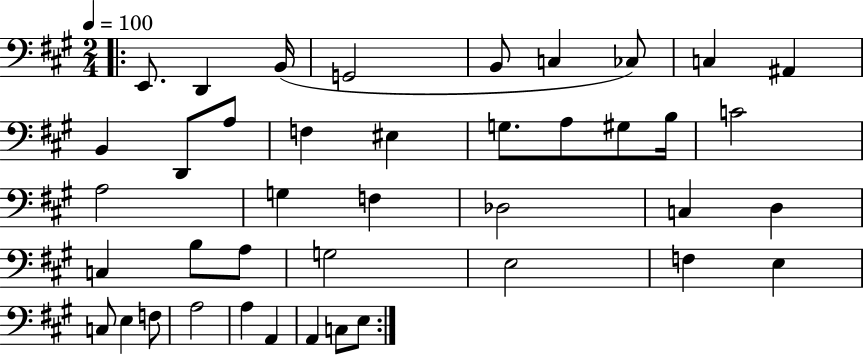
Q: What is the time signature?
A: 2/4